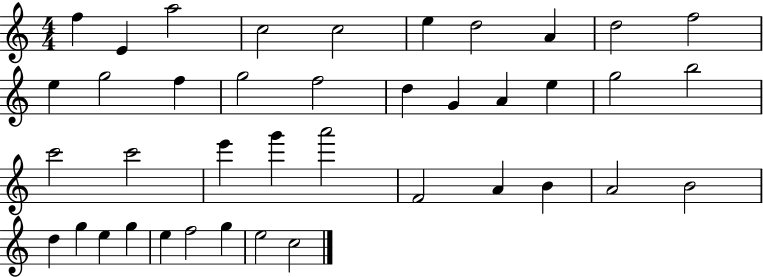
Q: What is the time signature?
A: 4/4